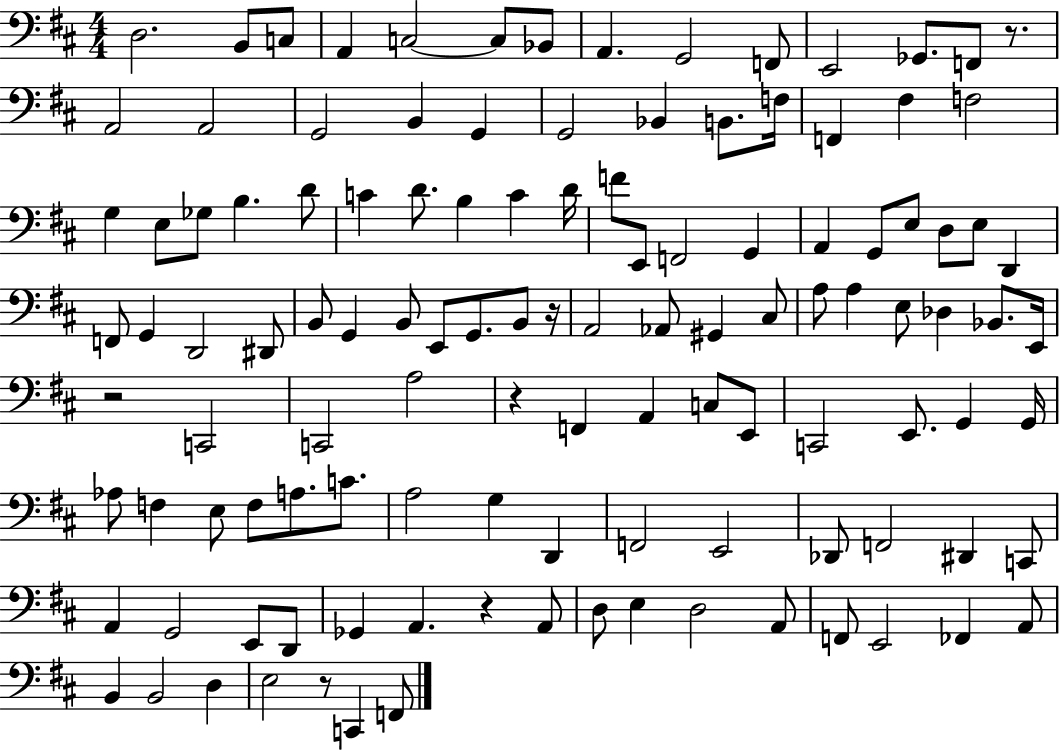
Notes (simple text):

D3/h. B2/e C3/e A2/q C3/h C3/e Bb2/e A2/q. G2/h F2/e E2/h Gb2/e. F2/e R/e. A2/h A2/h G2/h B2/q G2/q G2/h Bb2/q B2/e. F3/s F2/q F#3/q F3/h G3/q E3/e Gb3/e B3/q. D4/e C4/q D4/e. B3/q C4/q D4/s F4/e E2/e F2/h G2/q A2/q G2/e E3/e D3/e E3/e D2/q F2/e G2/q D2/h D#2/e B2/e G2/q B2/e E2/e G2/e. B2/e R/s A2/h Ab2/e G#2/q C#3/e A3/e A3/q E3/e Db3/q Bb2/e. E2/s R/h C2/h C2/h A3/h R/q F2/q A2/q C3/e E2/e C2/h E2/e. G2/q G2/s Ab3/e F3/q E3/e F3/e A3/e. C4/e. A3/h G3/q D2/q F2/h E2/h Db2/e F2/h D#2/q C2/e A2/q G2/h E2/e D2/e Gb2/q A2/q. R/q A2/e D3/e E3/q D3/h A2/e F2/e E2/h Fb2/q A2/e B2/q B2/h D3/q E3/h R/e C2/q F2/e